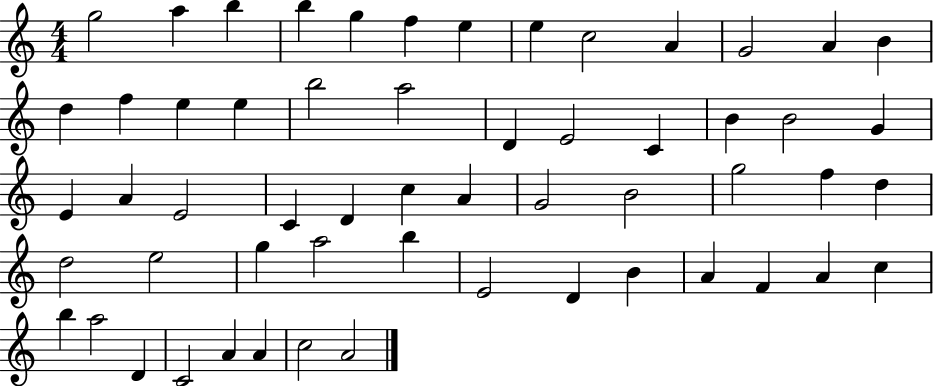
G5/h A5/q B5/q B5/q G5/q F5/q E5/q E5/q C5/h A4/q G4/h A4/q B4/q D5/q F5/q E5/q E5/q B5/h A5/h D4/q E4/h C4/q B4/q B4/h G4/q E4/q A4/q E4/h C4/q D4/q C5/q A4/q G4/h B4/h G5/h F5/q D5/q D5/h E5/h G5/q A5/h B5/q E4/h D4/q B4/q A4/q F4/q A4/q C5/q B5/q A5/h D4/q C4/h A4/q A4/q C5/h A4/h